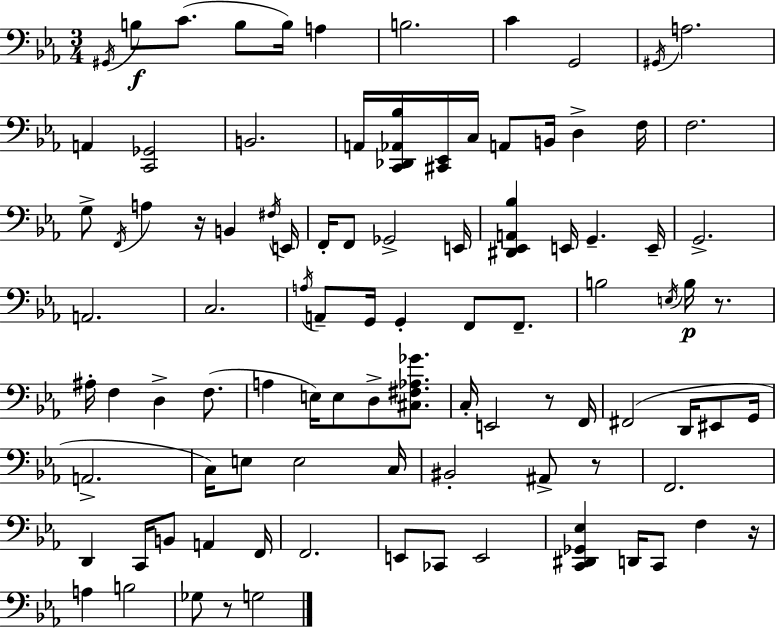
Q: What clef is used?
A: bass